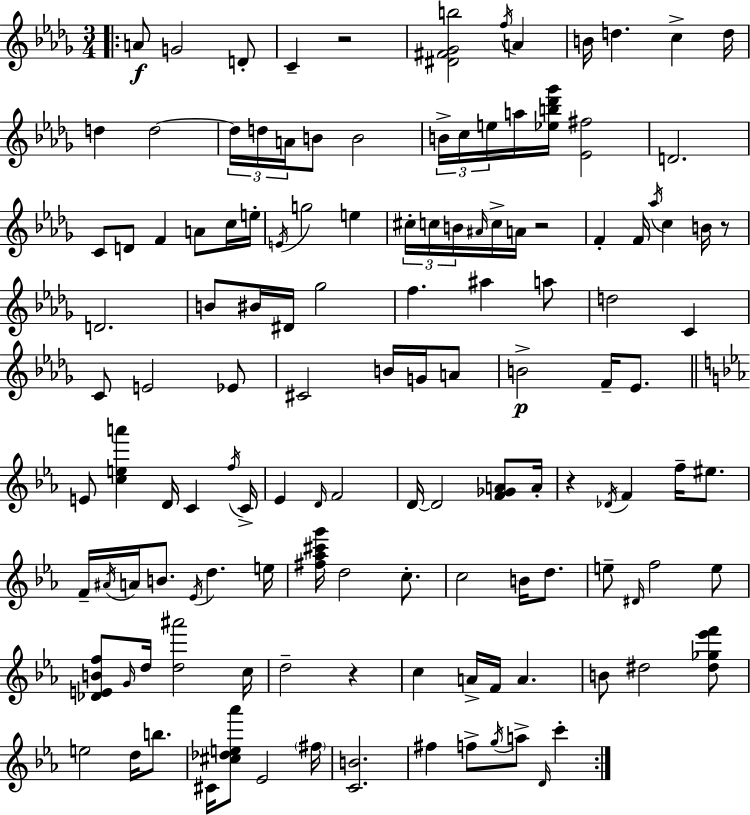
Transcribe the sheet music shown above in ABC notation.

X:1
T:
M:3/4
L:1/8
K:Bbm
|: !f!=A =G4 .=D | !tenuto!C2 z4 | [^D^FG=b]4 {/=f/2} =A2 | =B/2 =d3 !accent!c2 =d/2 |
=d2 =d4- | (3=d/2 =d/2 =A/2 =B =B4 | (3!accent!=B/2 c/2 =e/2 =a/2 [_e=bd'g']/2 [_E^f]4 | =D6 |
C =D F2 =A c/2 .=e/2 | {/=E/2} =g4 =e2 | (3.^c/2 =c/2 =B/2 {^A/2} !accent!=c/2 =A/2 z4 | .F2 F/2 {/a/2} c2 =B/2 z |
=D6 | =B ^B/2 ^D/2 g4 | f3 ^a2 =a | =d4 C2 |
C =E4 _E | ^C4 =B/2 =G/2 =A | !p!!accent!=B4 !tenuto!F/2 E3/2 ||
K:Eb
=E [c=e=a']2 D/2 C2 {/f/2} !accent!C/2 | E2 {D/2} F4 | D/2- D4 [F_G=A] .=A/2 | z2 {/_D/2} F2 !tenuto!f/2 ^e3/2 |
!tenuto!F/2 {/^A/2} =A/2 =B3/2 {/E/2} d3 =e/2 | [^fa^c'g']/2 d4 .=c3/2 | c4 =B/2 d3/2 | !tenuto!=e {^D/2} f4 =e |
[_D=E=Bf] {G/2} =d/2 [=d^a']4 c/2 | !tenuto!d4 z2 | c2 !accent!=A/2 F/2 =A3 | =B ^d4 [^d_ge'f'] |
=e4 d/2 =b3/2 | ^C/2 [^c_d=ea'] _E4 ^f/2 | [C=B]6 | ^f2 !accent!=f {/g/2} !accent!=a {D/2} .c'2 :|